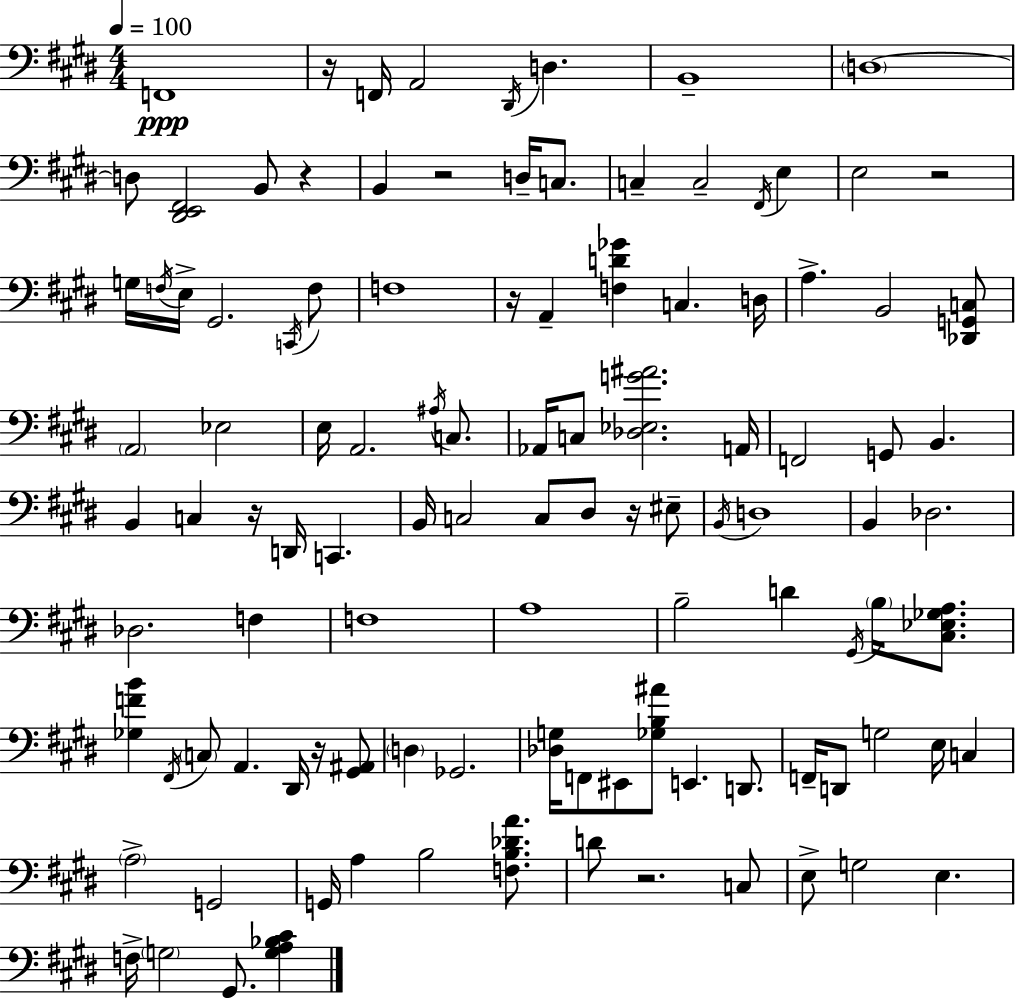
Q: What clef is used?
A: bass